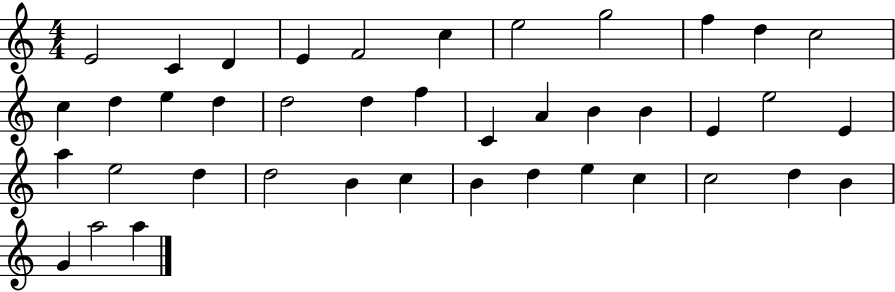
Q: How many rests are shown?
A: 0